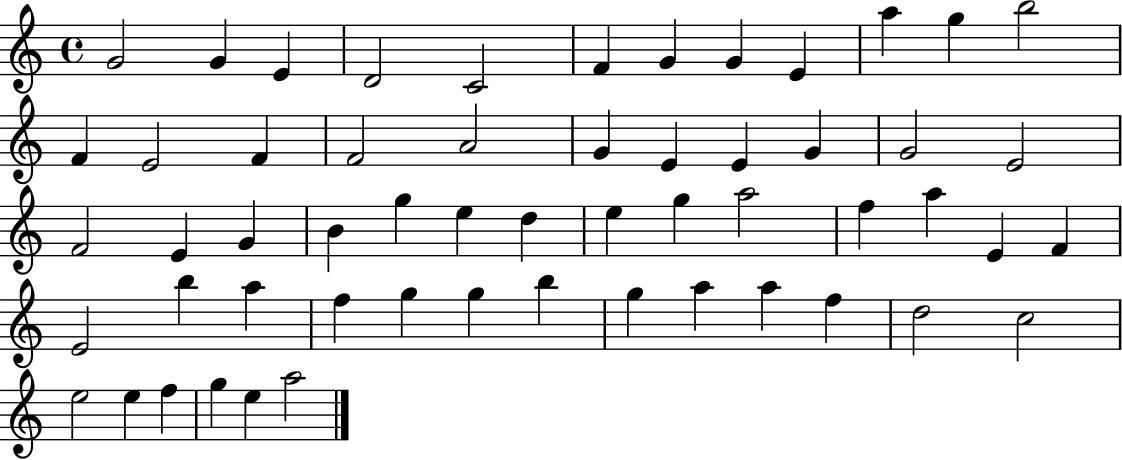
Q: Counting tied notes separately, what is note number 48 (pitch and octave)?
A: F5